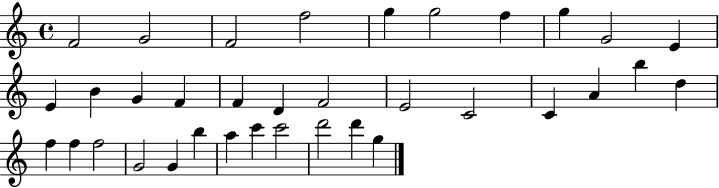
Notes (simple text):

F4/h G4/h F4/h F5/h G5/q G5/h F5/q G5/q G4/h E4/q E4/q B4/q G4/q F4/q F4/q D4/q F4/h E4/h C4/h C4/q A4/q B5/q D5/q F5/q F5/q F5/h G4/h G4/q B5/q A5/q C6/q C6/h D6/h D6/q G5/q